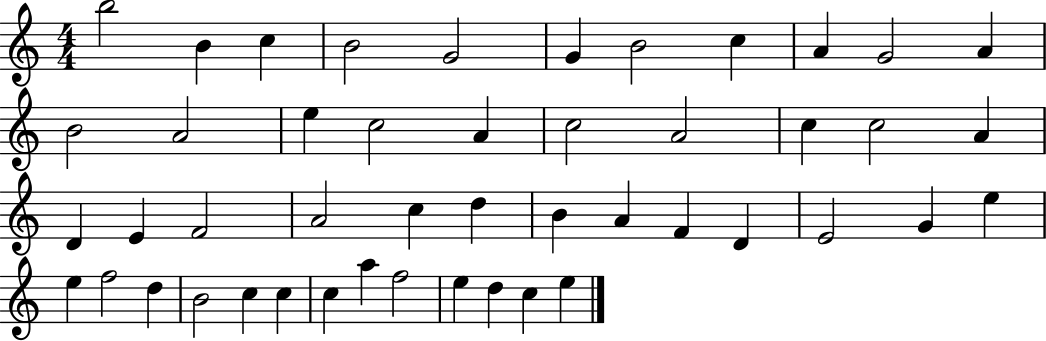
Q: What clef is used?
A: treble